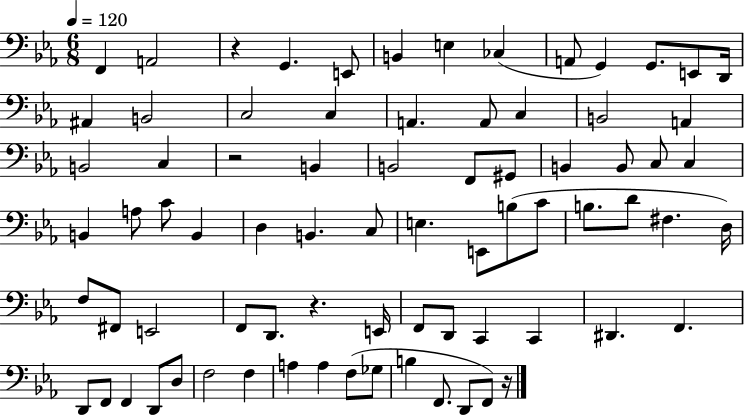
X:1
T:
M:6/8
L:1/8
Q:1/4=120
K:Eb clef=bass
F,,2 =A,,4 | z2 G,,3 =E,, | =B,,2 =E,2 (_C,2 | =A,, G,,2) G,,3/2 =E,, D,,/2 |
^A,,2 =B,,4 | C,4 C,2 | =A,,3 =A,, C,2 | =B,,4 =A,,2 |
=B,,4 C,2 | z4 =B,,2 | =B,,4 F,, ^G,, | =B,,2 =B,, C, C,2 |
=B,,2 =A, C =B,,2 | D,2 =B,,3 C, | =E,3 =E,, (=B, C | =B,3/2 D ^F,3 D,/2) |
F, ^F,, =E,,4 | F,, D,,3/2 z3 =E,,/2 | F,, D,, C,,2 C,,2 | ^D,,3 F,,3 |
D,, F,, F,,2 D,, D, | F,4 F,2 | =A,2 =A,2 (F, _G, | =B,2 F,,3/2 D,, F,,) z/2 |]